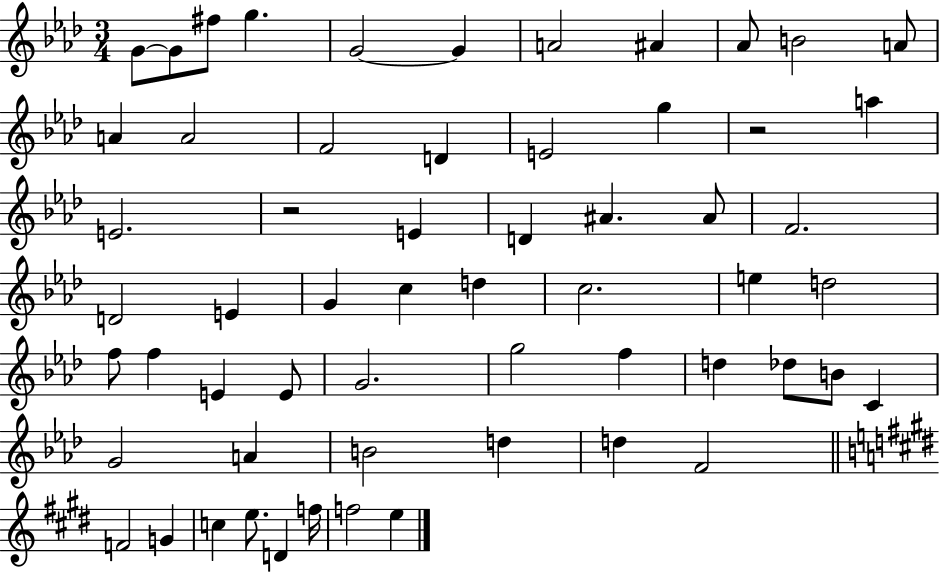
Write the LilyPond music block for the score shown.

{
  \clef treble
  \numericTimeSignature
  \time 3/4
  \key aes \major
  g'8~ g'8 fis''8 g''4. | g'2~ g'4 | a'2 ais'4 | aes'8 b'2 a'8 | \break a'4 a'2 | f'2 d'4 | e'2 g''4 | r2 a''4 | \break e'2. | r2 e'4 | d'4 ais'4. ais'8 | f'2. | \break d'2 e'4 | g'4 c''4 d''4 | c''2. | e''4 d''2 | \break f''8 f''4 e'4 e'8 | g'2. | g''2 f''4 | d''4 des''8 b'8 c'4 | \break g'2 a'4 | b'2 d''4 | d''4 f'2 | \bar "||" \break \key e \major f'2 g'4 | c''4 e''8. d'4 f''16 | f''2 e''4 | \bar "|."
}